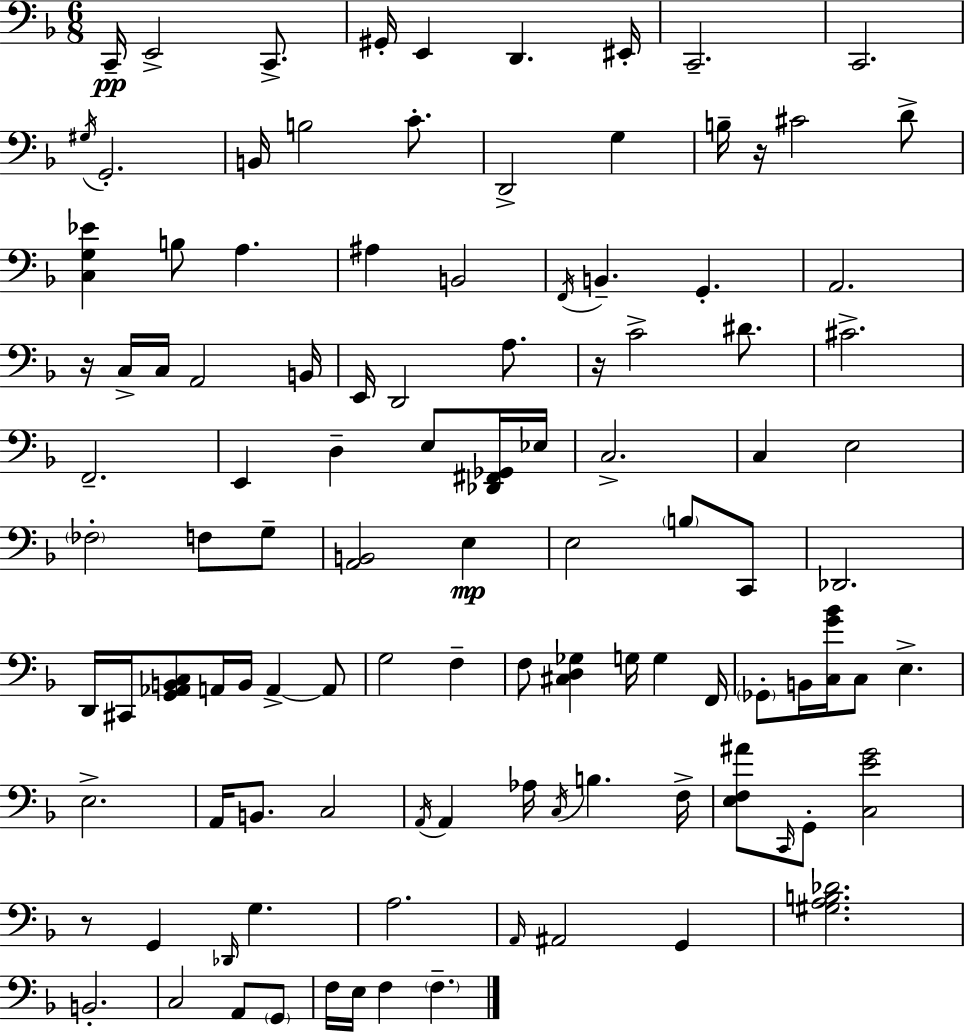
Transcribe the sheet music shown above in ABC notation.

X:1
T:
M:6/8
L:1/8
K:F clef=bass
!pp!!tenuto!C,,/2 !accent!E,,4 !accent!C,,3/2 | .^G,,/2 E,,2 D,,3 .^E,,/2 | !tenuto!C,,6 | C,,6 |
{/^G,/2} .=G,,6 | =B,,/2 =B,4 .C3/2 | !accent!D,,4 G,2 | !tenuto!=B,/2 z/2 ^C4 !accent!D |
[C,G,_E]2 =B, A,3 | ^A,2 =B,,4 | {/F,,/2} !tenuto!=B,,3 .G,,3 | A,,6 |
z/2 !accent!C,/2 C,/2 A,,4 =B,,/2 | E,,/2 D,,4 A,3/2 | z/2 !accent!C4 ^D3/2 | !accent!^C6 |
!tenuto!F,,6 | E,,2 !tenuto!D,2 E, [_D,,^F,,_G,,]/2 _E,/2 | !accent!C,6 | C,2 E,4 |
._F,4 =F, !tenuto!G, | [A,,=B,,]4 !mp!E,2 | E,4 =B, C,, | _D,,6 |
D,,/2 ^C,,/2 [G,,_A,,=B,,=C,] =A,,/2 =B,,/2 !accent!=A,,2- =A,, | G,4 !tenuto!F,2 | F, [^C,D,_G,]2 =G,/2 =G,2 F,,/2 | ._G,, =B,,/2 [C,=G_B]/2 C, !accent!E,3 |
!accent!E,6 | A,,/2 =B,,3/2 C,4 | {/A,,/2} A,,2 _A,/2 {/C,/2} =B,3 !accent!F,/2 | [E,F,^A] {C,,/2} .G,, [C,EG]4 |
z G,,2 {_D,,/2} G,3 | A,6 | {A,,/2} ^A,,4 G,,2 | [^G,A,=B,_D]6 |
.=B,,6 | C,4 A,, G,, | F,/2 E,/2 F,2 !tenuto!F,3 |]